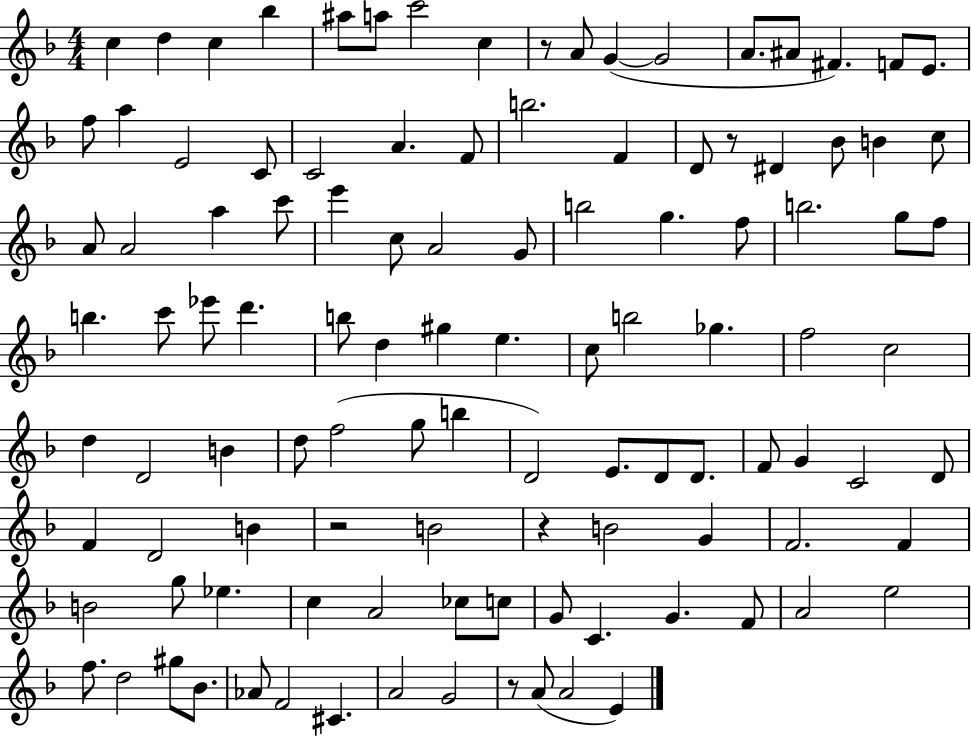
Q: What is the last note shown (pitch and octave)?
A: E4